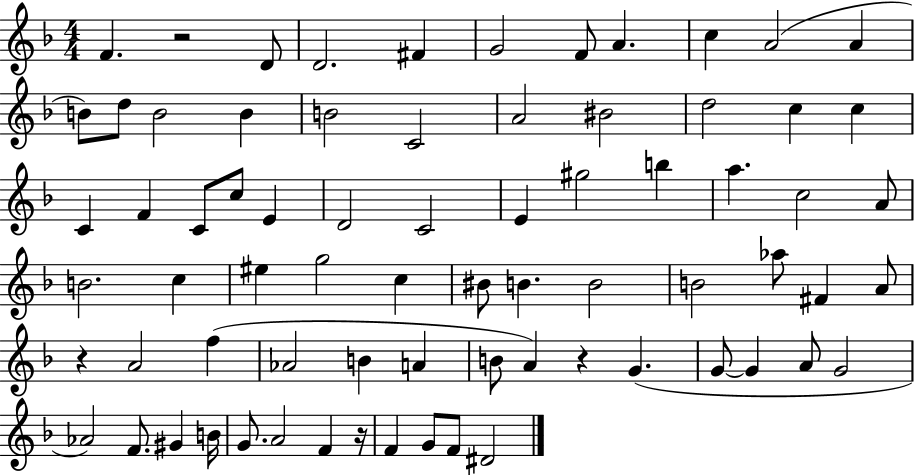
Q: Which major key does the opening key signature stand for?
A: F major